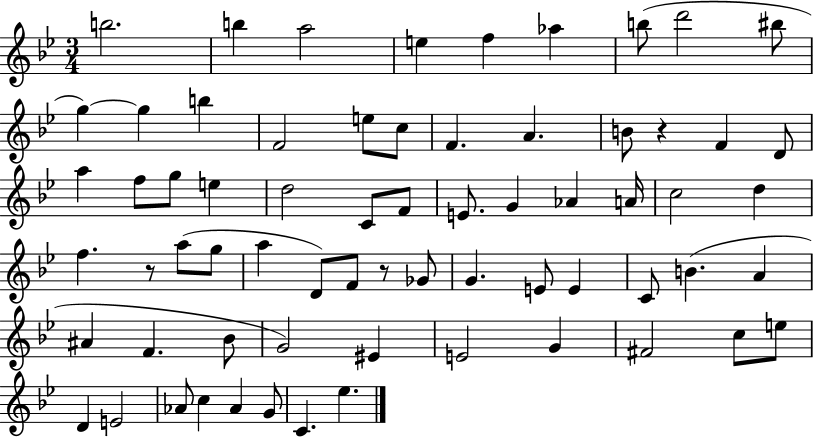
{
  \clef treble
  \numericTimeSignature
  \time 3/4
  \key bes \major
  b''2. | b''4 a''2 | e''4 f''4 aes''4 | b''8( d'''2 bis''8 | \break g''4~) g''4 b''4 | f'2 e''8 c''8 | f'4. a'4. | b'8 r4 f'4 d'8 | \break a''4 f''8 g''8 e''4 | d''2 c'8 f'8 | e'8. g'4 aes'4 a'16 | c''2 d''4 | \break f''4. r8 a''8( g''8 | a''4 d'8) f'8 r8 ges'8 | g'4. e'8 e'4 | c'8 b'4.( a'4 | \break ais'4 f'4. bes'8 | g'2) eis'4 | e'2 g'4 | fis'2 c''8 e''8 | \break d'4 e'2 | aes'8 c''4 aes'4 g'8 | c'4. ees''4. | \bar "|."
}